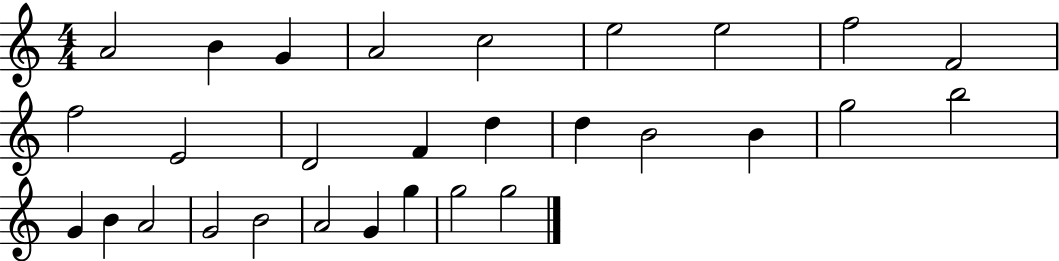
A4/h B4/q G4/q A4/h C5/h E5/h E5/h F5/h F4/h F5/h E4/h D4/h F4/q D5/q D5/q B4/h B4/q G5/h B5/h G4/q B4/q A4/h G4/h B4/h A4/h G4/q G5/q G5/h G5/h